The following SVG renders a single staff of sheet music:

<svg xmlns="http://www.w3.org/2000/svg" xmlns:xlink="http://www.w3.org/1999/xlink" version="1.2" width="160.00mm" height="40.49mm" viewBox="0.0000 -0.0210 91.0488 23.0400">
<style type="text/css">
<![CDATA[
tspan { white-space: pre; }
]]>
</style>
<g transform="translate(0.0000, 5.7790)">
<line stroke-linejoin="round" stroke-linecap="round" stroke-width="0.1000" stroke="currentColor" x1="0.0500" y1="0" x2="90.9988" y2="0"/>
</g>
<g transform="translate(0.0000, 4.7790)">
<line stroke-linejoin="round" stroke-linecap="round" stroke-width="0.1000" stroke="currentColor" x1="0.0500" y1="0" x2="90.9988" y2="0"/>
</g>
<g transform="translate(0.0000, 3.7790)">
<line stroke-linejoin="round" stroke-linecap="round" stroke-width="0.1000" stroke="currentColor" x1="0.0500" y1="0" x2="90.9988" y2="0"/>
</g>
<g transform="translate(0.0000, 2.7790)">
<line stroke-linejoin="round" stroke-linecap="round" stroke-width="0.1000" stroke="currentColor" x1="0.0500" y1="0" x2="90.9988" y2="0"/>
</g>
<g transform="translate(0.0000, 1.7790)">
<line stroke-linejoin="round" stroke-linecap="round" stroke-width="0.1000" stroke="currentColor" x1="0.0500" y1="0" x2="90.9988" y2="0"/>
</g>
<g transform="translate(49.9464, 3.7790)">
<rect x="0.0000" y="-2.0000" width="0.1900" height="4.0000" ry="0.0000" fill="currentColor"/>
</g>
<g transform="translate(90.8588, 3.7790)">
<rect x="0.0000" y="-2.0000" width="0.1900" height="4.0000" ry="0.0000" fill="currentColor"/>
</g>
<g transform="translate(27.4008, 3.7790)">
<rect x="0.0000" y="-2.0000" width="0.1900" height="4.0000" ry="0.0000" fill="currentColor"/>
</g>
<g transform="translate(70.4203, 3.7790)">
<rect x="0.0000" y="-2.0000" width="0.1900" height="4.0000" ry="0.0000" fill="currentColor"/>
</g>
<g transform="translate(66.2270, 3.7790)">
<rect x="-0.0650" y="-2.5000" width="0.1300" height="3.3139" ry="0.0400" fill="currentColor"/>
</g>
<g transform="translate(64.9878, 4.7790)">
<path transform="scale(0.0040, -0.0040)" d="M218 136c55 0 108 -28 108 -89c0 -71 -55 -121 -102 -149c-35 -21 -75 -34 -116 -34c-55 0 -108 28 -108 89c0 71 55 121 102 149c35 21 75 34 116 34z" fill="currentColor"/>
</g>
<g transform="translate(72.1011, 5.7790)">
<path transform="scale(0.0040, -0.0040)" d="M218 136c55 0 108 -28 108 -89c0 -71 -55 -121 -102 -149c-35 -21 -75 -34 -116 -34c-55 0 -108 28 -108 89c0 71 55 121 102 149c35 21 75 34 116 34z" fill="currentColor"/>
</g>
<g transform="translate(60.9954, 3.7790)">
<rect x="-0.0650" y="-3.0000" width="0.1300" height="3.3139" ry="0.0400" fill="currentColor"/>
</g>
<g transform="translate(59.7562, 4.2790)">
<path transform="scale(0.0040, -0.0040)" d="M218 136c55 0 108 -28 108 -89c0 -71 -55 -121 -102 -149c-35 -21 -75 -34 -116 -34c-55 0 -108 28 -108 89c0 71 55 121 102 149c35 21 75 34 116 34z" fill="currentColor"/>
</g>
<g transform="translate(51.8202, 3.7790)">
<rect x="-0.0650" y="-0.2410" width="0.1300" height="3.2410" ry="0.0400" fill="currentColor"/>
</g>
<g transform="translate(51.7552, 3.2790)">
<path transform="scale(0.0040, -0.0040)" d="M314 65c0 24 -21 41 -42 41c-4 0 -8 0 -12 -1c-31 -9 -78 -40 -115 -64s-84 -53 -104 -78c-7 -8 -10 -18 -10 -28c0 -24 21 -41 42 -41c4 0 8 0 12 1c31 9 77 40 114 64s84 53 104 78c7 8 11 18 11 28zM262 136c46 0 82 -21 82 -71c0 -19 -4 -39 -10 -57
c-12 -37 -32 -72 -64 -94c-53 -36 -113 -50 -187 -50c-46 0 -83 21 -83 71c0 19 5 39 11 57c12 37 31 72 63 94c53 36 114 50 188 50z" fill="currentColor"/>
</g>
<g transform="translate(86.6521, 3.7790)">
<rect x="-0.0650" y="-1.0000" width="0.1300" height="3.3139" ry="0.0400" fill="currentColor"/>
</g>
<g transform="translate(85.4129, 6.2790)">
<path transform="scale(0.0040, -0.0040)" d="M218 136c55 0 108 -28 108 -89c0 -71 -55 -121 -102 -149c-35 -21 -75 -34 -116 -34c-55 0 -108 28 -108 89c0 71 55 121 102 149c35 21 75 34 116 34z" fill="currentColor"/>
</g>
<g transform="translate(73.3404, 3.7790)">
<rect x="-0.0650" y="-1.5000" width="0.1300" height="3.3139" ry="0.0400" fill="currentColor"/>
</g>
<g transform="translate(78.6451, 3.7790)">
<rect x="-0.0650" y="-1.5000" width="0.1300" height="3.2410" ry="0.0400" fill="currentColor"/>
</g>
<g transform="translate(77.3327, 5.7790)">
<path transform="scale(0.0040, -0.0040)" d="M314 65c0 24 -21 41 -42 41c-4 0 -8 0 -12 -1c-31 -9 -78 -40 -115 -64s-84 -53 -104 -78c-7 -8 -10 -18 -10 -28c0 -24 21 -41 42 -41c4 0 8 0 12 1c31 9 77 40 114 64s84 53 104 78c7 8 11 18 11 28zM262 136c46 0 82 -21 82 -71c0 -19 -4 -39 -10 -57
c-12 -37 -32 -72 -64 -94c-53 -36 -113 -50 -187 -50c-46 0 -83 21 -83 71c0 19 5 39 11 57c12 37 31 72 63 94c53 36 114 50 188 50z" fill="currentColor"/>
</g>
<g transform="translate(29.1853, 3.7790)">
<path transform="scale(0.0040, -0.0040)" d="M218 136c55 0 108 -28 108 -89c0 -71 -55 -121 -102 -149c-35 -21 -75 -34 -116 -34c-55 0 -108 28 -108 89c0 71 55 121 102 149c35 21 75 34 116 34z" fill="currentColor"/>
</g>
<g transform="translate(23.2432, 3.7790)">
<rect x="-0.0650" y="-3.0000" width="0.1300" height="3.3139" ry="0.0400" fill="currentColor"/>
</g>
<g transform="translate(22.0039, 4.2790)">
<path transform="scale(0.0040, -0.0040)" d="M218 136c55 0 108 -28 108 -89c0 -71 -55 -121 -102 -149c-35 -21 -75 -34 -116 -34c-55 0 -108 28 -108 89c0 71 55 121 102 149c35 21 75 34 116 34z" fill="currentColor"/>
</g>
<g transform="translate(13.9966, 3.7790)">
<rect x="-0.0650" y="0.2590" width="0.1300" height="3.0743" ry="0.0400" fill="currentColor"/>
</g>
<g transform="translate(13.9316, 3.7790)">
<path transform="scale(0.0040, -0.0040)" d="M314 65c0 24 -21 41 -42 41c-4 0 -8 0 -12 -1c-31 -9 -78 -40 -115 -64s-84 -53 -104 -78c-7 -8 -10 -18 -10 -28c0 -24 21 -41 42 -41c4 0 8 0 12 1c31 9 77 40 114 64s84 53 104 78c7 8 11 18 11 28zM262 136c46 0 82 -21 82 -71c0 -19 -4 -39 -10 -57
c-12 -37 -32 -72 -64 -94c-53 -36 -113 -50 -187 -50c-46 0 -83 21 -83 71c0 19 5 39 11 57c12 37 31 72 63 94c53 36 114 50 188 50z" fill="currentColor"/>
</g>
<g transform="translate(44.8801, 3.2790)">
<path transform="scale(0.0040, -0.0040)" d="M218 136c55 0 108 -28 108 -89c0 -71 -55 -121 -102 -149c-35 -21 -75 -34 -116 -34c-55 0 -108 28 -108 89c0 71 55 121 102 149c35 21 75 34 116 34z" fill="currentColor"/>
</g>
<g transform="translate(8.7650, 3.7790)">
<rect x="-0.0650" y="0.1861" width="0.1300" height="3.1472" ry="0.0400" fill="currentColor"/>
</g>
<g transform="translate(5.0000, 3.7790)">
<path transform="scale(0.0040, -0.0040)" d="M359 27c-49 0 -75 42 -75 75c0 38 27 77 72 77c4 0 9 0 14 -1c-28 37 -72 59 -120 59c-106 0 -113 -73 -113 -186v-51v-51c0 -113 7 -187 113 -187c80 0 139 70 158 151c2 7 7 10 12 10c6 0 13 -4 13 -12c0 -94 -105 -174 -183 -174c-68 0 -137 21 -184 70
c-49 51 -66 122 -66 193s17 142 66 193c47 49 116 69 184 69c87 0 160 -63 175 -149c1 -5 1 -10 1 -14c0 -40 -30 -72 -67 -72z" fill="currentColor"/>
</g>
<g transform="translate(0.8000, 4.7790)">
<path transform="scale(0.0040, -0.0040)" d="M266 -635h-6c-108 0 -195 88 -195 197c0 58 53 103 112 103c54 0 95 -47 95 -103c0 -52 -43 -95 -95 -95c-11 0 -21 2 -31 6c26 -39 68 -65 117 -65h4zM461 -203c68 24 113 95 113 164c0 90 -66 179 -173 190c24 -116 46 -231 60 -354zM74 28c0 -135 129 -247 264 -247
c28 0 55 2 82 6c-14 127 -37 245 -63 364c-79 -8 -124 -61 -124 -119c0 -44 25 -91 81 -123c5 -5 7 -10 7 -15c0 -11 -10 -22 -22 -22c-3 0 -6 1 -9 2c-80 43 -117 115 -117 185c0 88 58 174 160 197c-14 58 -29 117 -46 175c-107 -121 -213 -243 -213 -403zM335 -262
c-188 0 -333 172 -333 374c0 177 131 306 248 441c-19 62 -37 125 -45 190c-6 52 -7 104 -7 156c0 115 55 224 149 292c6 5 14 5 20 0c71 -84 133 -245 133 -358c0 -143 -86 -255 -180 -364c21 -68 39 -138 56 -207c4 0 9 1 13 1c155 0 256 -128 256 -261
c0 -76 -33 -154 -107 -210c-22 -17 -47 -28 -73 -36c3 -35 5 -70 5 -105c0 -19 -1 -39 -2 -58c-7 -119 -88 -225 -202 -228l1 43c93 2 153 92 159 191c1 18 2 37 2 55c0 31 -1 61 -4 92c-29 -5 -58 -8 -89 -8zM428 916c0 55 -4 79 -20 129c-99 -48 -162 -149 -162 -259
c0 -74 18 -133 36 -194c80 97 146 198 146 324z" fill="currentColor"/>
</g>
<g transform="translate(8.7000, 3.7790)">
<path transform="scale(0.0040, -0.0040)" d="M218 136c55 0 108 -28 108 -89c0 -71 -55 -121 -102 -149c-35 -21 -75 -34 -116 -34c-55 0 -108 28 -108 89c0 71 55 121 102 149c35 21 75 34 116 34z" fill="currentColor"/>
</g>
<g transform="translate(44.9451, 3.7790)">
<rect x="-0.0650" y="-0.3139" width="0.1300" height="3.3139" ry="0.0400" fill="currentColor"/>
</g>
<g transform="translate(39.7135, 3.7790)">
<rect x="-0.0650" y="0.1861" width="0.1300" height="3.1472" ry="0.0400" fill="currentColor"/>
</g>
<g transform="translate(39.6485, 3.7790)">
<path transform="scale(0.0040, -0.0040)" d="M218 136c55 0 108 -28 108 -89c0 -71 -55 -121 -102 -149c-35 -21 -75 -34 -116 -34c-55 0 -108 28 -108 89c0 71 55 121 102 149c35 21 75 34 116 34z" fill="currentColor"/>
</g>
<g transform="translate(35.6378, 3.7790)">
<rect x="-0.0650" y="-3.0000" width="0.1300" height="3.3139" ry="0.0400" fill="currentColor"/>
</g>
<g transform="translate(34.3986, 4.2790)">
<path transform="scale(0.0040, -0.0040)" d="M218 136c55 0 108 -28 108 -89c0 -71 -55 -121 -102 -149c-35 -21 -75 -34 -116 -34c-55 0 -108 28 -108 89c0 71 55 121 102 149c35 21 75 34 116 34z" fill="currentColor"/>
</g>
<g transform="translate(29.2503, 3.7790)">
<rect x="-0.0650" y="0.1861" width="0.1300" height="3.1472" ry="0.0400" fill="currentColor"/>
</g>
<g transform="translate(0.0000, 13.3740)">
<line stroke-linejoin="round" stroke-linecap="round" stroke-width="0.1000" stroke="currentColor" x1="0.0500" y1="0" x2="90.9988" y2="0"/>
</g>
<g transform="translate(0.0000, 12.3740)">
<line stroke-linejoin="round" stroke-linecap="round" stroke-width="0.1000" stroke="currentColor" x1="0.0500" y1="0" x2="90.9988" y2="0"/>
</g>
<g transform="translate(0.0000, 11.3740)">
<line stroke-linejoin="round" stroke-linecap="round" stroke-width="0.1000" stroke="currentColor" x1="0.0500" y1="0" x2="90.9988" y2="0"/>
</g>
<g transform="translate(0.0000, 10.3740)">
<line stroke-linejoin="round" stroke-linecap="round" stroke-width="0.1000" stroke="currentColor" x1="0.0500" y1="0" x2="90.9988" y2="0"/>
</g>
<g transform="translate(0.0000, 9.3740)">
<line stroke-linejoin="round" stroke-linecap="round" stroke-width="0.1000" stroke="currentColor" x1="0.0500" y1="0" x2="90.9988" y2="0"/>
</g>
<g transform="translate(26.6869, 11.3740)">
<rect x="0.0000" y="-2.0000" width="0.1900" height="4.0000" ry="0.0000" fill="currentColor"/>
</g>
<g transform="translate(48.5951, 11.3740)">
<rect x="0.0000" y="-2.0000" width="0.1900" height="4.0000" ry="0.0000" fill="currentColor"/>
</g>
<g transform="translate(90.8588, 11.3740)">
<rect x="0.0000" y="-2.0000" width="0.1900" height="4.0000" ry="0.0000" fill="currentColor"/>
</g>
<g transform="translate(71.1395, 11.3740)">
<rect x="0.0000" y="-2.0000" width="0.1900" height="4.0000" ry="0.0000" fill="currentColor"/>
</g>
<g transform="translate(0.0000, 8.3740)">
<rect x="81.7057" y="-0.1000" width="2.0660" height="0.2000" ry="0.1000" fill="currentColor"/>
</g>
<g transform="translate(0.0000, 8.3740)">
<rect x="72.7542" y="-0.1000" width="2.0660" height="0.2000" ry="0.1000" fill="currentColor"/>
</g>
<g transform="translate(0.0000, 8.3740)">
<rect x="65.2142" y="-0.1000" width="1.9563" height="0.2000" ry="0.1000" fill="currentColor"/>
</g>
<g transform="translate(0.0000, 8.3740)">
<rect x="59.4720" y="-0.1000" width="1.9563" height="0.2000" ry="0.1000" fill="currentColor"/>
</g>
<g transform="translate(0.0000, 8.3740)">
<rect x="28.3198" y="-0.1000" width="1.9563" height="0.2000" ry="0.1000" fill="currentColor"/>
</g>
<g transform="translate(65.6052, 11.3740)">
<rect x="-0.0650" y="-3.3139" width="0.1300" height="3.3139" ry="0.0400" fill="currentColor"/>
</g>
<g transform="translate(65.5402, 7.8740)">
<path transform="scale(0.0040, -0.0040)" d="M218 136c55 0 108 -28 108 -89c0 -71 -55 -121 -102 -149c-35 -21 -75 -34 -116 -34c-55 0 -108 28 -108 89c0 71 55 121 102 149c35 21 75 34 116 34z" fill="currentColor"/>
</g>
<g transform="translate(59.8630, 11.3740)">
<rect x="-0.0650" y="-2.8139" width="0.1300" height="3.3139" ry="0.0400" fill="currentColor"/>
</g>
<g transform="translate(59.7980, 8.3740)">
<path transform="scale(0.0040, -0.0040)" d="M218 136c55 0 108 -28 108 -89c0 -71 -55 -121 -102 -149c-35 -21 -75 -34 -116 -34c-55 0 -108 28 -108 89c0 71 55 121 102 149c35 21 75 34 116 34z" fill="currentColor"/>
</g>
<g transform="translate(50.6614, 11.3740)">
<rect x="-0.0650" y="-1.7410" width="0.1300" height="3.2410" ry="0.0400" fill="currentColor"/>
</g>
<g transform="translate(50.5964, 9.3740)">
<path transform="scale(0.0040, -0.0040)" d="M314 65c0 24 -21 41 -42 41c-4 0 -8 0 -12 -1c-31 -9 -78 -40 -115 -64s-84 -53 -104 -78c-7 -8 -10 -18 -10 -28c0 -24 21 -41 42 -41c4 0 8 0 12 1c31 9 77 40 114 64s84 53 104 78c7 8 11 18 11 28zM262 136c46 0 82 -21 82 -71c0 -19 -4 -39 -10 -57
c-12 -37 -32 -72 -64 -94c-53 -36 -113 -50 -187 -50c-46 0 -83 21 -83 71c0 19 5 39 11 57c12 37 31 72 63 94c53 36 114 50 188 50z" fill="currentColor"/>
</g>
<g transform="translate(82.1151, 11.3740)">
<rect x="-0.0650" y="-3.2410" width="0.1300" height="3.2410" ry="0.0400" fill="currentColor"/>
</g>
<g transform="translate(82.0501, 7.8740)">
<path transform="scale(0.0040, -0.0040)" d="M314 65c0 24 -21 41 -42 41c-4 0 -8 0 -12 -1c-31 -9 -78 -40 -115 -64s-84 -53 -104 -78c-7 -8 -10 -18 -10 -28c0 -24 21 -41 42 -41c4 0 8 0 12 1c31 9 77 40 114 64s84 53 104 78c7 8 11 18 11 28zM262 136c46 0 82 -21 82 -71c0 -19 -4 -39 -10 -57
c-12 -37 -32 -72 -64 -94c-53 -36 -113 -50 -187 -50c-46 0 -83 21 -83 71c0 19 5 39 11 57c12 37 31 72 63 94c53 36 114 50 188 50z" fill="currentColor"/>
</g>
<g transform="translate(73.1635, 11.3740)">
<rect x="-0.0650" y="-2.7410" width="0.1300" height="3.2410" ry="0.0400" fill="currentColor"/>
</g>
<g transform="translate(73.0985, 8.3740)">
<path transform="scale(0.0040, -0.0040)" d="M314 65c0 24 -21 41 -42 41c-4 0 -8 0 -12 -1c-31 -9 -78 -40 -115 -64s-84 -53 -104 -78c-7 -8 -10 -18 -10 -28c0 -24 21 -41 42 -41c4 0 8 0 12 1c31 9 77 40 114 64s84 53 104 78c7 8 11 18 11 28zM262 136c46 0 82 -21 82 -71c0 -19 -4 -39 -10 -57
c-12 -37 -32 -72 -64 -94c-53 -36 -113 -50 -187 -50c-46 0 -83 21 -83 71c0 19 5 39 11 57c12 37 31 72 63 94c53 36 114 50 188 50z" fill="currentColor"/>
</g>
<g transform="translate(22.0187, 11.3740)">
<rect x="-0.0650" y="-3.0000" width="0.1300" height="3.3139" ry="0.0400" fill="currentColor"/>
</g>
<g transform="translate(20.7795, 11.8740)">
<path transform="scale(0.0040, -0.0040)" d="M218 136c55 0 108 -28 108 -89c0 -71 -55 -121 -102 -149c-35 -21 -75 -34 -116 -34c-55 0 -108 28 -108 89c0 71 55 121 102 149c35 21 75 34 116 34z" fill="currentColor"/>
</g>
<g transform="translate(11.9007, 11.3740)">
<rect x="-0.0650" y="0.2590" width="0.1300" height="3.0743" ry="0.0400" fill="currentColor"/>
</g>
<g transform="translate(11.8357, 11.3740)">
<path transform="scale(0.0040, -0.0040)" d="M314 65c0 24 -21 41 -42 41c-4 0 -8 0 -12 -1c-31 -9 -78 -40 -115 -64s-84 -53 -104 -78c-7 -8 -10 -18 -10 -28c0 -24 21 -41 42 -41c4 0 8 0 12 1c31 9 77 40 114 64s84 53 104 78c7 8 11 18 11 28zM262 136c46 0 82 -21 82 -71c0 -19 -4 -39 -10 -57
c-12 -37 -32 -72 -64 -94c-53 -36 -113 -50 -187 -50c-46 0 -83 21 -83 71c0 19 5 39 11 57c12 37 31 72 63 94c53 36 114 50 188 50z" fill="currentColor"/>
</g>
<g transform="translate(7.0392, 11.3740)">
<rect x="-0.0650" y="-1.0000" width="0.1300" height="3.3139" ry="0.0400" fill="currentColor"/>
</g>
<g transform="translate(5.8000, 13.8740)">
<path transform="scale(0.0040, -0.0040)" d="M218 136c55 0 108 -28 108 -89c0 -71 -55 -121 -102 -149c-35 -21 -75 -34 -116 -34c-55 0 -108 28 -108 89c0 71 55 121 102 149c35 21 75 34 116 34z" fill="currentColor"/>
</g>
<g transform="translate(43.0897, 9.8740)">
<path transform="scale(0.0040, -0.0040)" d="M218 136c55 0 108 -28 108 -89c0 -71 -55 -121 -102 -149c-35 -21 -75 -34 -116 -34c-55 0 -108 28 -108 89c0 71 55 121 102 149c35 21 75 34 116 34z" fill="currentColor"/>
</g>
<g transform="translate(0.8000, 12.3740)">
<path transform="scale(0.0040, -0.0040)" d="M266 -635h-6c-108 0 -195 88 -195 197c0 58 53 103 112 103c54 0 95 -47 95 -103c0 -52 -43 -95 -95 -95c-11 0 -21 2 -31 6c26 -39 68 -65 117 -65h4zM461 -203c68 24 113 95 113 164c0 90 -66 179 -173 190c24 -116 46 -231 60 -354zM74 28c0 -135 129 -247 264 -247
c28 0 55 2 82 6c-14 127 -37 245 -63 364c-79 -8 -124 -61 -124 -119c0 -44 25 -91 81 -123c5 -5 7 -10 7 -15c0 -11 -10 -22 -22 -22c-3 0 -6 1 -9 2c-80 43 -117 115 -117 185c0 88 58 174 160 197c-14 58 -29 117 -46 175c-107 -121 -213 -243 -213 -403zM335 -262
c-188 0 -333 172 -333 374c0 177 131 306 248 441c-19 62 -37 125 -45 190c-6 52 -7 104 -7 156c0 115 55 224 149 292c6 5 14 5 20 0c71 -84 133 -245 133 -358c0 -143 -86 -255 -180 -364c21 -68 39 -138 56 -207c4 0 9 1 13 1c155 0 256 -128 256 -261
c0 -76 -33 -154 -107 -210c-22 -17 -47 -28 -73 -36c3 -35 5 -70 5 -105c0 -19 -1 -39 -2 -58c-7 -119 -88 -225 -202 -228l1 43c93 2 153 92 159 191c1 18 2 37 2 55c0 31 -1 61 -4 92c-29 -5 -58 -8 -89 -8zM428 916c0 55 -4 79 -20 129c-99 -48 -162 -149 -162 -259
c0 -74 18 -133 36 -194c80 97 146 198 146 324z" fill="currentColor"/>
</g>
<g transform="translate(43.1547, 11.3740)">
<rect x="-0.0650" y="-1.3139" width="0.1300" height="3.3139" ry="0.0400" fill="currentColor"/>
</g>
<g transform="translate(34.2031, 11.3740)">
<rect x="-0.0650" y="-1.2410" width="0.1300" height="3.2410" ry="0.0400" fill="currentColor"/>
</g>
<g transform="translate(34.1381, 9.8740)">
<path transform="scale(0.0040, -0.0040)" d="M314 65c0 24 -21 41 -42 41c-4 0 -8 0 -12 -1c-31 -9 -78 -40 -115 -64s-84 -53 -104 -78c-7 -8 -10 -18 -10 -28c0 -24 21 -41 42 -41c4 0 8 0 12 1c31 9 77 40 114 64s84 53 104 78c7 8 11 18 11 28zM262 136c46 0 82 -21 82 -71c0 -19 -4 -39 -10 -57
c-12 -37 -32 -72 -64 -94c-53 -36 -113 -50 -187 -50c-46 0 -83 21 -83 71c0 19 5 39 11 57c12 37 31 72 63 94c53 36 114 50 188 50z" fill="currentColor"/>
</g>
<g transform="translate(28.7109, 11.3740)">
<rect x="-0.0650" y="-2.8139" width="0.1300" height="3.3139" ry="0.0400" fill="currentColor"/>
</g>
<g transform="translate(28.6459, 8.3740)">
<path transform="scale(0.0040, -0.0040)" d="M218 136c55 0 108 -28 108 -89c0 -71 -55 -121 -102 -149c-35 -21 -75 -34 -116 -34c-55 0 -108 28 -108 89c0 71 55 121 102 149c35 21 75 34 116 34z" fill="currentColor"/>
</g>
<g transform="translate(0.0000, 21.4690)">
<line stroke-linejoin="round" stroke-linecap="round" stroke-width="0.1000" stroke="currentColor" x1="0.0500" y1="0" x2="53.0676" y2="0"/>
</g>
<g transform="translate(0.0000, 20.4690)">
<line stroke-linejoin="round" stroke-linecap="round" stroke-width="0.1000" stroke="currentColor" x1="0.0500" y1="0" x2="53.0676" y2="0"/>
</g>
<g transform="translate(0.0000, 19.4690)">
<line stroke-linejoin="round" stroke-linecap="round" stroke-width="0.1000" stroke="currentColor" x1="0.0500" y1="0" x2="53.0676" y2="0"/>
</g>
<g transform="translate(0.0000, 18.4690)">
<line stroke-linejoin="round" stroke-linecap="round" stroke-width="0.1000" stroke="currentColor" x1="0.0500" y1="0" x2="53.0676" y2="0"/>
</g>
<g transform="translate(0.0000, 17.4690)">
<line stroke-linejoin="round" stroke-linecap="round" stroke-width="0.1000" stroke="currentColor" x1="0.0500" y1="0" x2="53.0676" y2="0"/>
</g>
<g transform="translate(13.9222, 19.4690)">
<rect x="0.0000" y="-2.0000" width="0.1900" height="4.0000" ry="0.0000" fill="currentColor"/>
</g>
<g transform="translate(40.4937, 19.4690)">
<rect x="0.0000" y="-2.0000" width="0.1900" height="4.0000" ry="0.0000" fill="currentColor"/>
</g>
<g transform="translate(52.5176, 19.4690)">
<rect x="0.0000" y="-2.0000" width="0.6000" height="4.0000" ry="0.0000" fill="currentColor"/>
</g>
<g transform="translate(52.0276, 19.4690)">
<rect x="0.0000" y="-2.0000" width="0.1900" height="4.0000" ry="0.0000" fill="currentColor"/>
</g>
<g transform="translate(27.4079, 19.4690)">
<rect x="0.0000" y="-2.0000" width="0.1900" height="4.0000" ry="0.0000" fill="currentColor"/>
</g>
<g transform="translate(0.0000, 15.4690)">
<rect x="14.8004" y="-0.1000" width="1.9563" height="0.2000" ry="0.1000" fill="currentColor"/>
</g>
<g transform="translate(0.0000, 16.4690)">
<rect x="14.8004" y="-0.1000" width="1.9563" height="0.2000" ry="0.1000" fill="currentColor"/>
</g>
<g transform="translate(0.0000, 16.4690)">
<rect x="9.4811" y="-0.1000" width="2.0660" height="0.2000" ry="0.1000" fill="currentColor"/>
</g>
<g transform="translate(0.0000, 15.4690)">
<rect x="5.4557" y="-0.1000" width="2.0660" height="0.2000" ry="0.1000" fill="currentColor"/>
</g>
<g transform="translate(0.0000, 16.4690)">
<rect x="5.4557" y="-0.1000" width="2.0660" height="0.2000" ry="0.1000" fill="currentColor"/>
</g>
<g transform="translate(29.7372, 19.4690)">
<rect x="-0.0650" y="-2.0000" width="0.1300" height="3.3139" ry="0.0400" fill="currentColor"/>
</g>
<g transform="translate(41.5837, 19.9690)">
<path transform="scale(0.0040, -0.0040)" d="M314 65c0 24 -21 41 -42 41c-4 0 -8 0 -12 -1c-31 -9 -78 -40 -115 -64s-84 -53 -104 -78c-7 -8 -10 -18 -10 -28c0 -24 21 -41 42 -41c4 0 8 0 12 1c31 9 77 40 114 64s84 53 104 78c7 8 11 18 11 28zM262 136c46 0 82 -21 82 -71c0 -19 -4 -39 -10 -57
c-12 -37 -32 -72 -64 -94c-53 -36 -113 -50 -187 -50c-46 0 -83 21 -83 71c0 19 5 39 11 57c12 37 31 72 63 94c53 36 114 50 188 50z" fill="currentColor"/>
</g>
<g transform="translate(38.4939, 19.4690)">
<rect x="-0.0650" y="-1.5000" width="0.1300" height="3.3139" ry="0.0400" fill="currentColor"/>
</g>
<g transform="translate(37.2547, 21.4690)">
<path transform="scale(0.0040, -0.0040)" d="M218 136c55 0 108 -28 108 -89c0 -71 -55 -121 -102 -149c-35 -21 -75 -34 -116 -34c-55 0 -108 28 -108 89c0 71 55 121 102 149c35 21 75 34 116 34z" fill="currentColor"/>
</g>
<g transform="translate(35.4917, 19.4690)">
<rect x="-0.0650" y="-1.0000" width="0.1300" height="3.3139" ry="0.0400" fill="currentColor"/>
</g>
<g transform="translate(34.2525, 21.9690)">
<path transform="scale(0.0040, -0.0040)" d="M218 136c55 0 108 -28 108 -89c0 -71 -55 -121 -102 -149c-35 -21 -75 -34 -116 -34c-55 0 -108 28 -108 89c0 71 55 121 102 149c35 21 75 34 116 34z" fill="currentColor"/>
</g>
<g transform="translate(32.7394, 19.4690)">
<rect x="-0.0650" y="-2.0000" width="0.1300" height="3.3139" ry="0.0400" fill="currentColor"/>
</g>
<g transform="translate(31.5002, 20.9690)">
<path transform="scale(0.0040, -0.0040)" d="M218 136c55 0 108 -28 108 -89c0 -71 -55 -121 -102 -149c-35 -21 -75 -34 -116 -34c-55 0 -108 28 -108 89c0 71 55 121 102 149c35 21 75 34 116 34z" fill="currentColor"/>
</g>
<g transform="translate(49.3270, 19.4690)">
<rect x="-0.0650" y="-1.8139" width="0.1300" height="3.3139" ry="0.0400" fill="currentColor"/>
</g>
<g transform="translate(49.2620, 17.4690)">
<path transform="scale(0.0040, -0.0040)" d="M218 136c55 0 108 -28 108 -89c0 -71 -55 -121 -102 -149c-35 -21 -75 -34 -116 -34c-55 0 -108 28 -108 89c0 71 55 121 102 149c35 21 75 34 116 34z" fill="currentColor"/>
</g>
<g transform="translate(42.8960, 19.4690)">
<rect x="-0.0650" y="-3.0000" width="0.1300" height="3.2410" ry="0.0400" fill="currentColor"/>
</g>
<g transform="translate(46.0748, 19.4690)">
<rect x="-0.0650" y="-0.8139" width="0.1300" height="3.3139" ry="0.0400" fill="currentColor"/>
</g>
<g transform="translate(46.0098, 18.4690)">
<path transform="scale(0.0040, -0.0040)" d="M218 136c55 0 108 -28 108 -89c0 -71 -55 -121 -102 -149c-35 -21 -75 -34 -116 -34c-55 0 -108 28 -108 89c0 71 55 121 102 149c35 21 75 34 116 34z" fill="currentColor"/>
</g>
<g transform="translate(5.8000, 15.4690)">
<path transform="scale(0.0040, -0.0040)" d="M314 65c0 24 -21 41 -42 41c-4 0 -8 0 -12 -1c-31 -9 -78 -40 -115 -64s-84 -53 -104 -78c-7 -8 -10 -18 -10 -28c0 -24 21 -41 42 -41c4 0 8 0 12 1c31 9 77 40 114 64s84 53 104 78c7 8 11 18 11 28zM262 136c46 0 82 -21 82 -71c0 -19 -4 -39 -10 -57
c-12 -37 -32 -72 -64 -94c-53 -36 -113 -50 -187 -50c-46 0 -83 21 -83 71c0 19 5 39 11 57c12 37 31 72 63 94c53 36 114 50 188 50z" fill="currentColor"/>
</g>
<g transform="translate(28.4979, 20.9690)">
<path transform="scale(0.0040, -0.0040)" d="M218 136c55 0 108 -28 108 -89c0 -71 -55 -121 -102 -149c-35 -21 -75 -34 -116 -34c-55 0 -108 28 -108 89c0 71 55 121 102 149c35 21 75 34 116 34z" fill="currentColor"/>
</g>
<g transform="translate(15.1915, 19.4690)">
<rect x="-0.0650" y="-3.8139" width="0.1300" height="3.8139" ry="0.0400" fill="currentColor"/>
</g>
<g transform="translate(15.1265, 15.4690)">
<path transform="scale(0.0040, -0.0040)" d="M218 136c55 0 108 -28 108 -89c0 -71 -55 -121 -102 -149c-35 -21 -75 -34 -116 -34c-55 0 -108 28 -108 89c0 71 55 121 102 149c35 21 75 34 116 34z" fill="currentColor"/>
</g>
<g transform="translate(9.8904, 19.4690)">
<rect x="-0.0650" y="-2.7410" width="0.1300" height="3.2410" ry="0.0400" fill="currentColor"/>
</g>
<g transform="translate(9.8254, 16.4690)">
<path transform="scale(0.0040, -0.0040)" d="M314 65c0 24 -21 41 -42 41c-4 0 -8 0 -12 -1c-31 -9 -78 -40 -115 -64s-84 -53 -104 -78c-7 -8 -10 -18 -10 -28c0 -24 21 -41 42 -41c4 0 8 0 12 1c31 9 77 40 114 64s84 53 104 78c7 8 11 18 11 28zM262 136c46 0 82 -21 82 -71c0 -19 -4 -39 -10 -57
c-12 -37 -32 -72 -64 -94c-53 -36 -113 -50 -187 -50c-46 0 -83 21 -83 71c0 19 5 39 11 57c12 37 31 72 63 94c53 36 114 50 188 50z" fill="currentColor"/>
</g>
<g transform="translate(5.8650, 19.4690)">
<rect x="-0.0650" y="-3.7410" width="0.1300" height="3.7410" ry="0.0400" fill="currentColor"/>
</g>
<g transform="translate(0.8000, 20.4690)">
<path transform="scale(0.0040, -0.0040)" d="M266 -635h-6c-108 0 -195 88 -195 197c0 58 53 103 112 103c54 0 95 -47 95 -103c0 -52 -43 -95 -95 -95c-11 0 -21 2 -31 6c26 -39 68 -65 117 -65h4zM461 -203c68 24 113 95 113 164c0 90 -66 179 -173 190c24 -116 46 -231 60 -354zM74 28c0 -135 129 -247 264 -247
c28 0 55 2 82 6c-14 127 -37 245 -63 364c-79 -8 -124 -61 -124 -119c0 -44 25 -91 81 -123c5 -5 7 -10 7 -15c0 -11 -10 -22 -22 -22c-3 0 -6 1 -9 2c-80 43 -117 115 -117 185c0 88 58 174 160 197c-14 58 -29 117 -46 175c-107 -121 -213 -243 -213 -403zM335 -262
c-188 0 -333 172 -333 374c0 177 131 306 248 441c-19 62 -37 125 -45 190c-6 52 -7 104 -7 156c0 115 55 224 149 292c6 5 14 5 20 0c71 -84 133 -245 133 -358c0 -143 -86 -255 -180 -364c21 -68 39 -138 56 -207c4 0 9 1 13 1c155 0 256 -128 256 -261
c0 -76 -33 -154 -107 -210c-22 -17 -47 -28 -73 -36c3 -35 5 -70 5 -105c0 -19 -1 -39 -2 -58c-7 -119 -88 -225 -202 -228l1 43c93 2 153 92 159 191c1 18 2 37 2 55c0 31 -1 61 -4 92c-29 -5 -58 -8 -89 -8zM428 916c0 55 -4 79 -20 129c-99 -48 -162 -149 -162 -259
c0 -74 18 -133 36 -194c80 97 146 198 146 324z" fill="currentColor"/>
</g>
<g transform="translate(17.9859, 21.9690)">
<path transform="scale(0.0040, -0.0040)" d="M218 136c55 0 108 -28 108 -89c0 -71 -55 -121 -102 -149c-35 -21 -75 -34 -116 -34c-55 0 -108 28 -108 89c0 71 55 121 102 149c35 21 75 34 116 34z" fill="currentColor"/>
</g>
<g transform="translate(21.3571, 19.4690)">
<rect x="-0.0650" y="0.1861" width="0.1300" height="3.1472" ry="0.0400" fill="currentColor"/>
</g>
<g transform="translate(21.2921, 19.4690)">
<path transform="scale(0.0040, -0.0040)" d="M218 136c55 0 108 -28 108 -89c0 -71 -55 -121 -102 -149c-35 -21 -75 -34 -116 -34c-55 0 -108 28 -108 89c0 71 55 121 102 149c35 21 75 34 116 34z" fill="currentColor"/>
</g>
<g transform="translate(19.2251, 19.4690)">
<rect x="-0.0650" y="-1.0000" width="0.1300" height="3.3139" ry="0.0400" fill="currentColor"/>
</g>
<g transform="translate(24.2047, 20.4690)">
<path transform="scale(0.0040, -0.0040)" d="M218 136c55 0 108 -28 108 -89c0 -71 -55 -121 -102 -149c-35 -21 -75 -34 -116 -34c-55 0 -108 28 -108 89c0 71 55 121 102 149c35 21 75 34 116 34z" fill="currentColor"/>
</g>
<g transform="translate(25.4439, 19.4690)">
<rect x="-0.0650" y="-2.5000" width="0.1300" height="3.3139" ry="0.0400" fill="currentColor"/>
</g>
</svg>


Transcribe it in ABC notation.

X:1
T:
M:C
L:1/8
K:C
B2 B4 A2 | B2 A2 B2 c2 | c4 A2 G2 | E2 E4 D2 |
D2 B4 A2 | a2 e4 e2 | f4 a2 b2 | a4 b4 |
c'4 a4 | c'2 D2 B2 G2 | F2 F2 D2 E2 | A4 d2 f2 |]